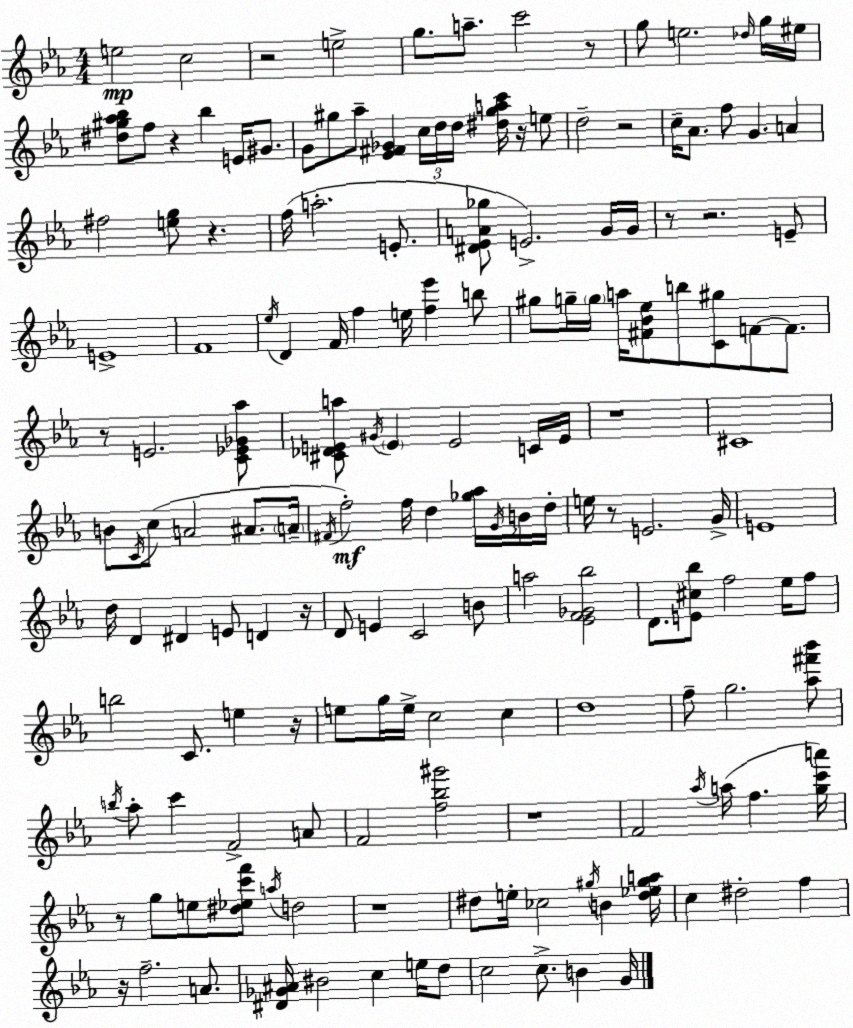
X:1
T:
M:4/4
L:1/8
K:Eb
!mp!=e4 c4 | z4 !accent!=e4 | g3/2 !tenuto!=a3/2 c'4 z | g =e6 {_d/2} g/2 ^e/2 |
[^d^gab] f z2 b2 =E/2 ^G3/2 | G ^g !tenuto!a [E^F_G]2 (3c/2 d/2 d/2 [^d^g=ac']/2 z/2 =e | !tenuto!d4 z4 | !tenuto!c/2 A3/2 f G3 =A2 |
^f4 [=eg] z3 | (f/2 .=a6 .=E3/2 | [^DE=A_g] !accent!=E6) =G/2 =G/2 | z z6 !tenuto!=E |
!accent!=E8 | F8 | {/e/2} D2 F/2 f2 =e/2 [f_e']2 =b | ^g !tenuto!=g/2 =g/2 =a/2 [^FBe] =b [C^g] =F- =F3/2 |
z =E6 [C_E_Ga] | [^C_D=E=a] {/^G/2} =E2 =E4 =C/2 =E/2 | z8 | ^C8 |
=B {/C/2} (c =A4 ^A3/2 !tenuto!=A/2 | {/^F/2} !mf!.=f4) =f/2 d2 [_ga]/2 {/=G/2} =B/2 .d/2 | =e/2 z =E6 !accent!G/2 | =E8 |
d/2 D2 ^D2 =E =D2 z/2 | D =E2 C4 =B | =a4 [EF_Gb]4 | D3/2 [=E^cb] f4 _e/2 f |
=b4 C3/2 =e2 z/2 | =e g/2 !accent!=e/2 c4 c2 | d8 | !tenuto!f g6 [a^f'b'] |
{/=b/2} .a c'2 !accent!F4 =A | F4 [fb^g']4 | z8 | F4 {/a/2} (=a/2 f3 [gc'=a']/2) |
z g =e [^d_ec'f'] {/=a/2} =d4 | z8 | ^d .=e/2 _c4 {/^g/2} =B2 [^d_e^g=a]/2 | c2 .^d4 f2 |
z/2 !tenuto!f6 =A3/2 | [^D_G^A]/2 ^B4 c2 =e/2 =d | c4 !accent!c3/2 =B2 G/2 |]